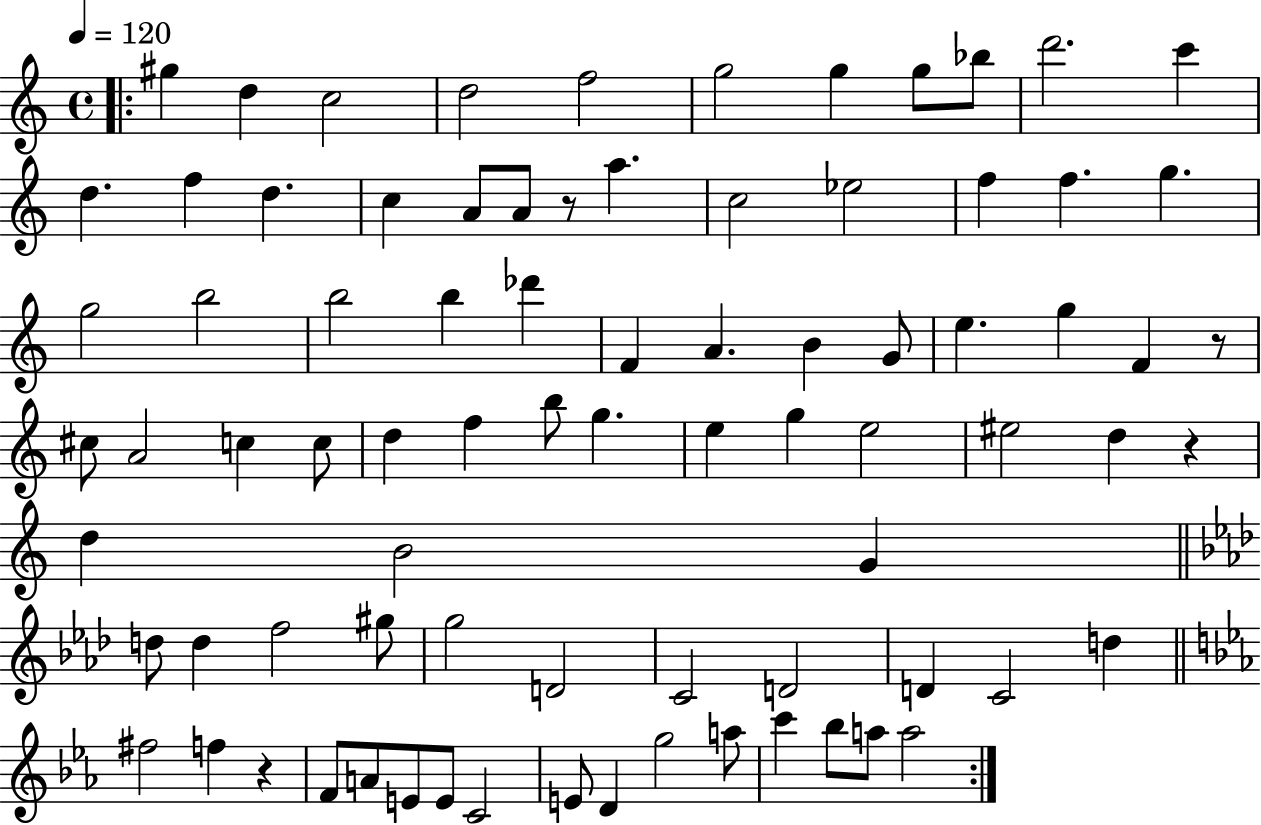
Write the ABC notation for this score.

X:1
T:
M:C
L:1/8
Q:1/4=120
K:C
|: ^g2 d2 c4 | d4 f4 | g4 g2 g _b | d'6 c'2 |
d3 f2 d3 | c2 A A z a3 | c4 _e4 | f2 f3 g3 |
g4 b4 | b4 b2 _d'2 | F2 A3 B2 G | e3 g2 F2 z |
^c A4 =c2 =c | d2 f2 b g3 | e2 g2 e4 | ^e4 d2 z2 |
d2 B4 G2 ||
K:Ab
=d =d2 f4 ^g | g4 =D4 | C4 =D4 | =D2 C4 =d2 ||
K:Cm
^f4 =f2 z2 | F =A =E =E C4 | =E D2 g4 =a | c'2 b =a =a4 :|